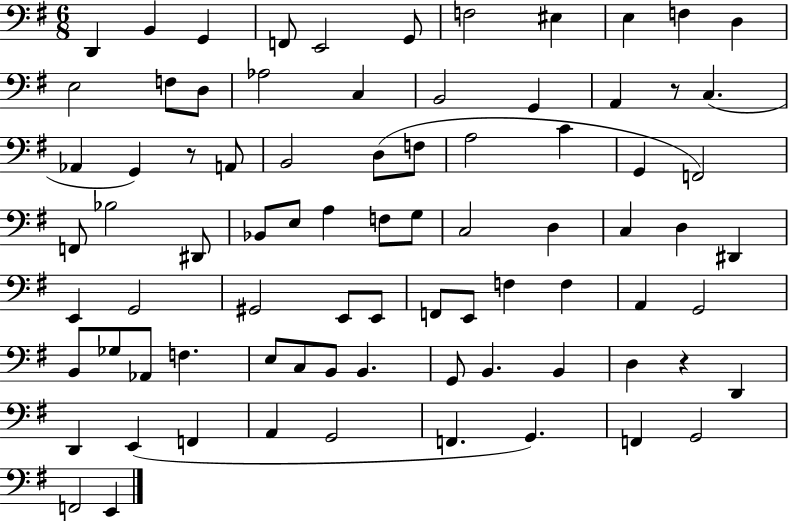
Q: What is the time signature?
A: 6/8